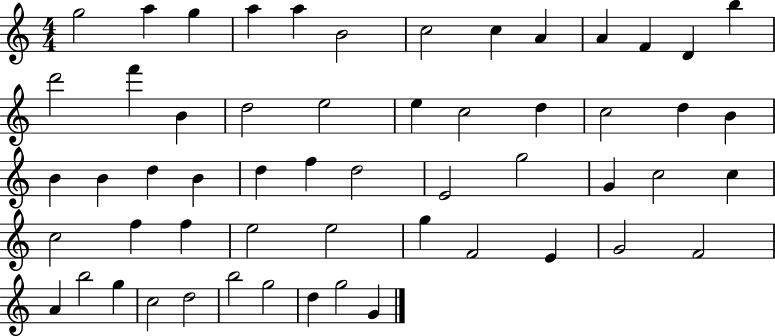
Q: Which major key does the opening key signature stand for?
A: C major